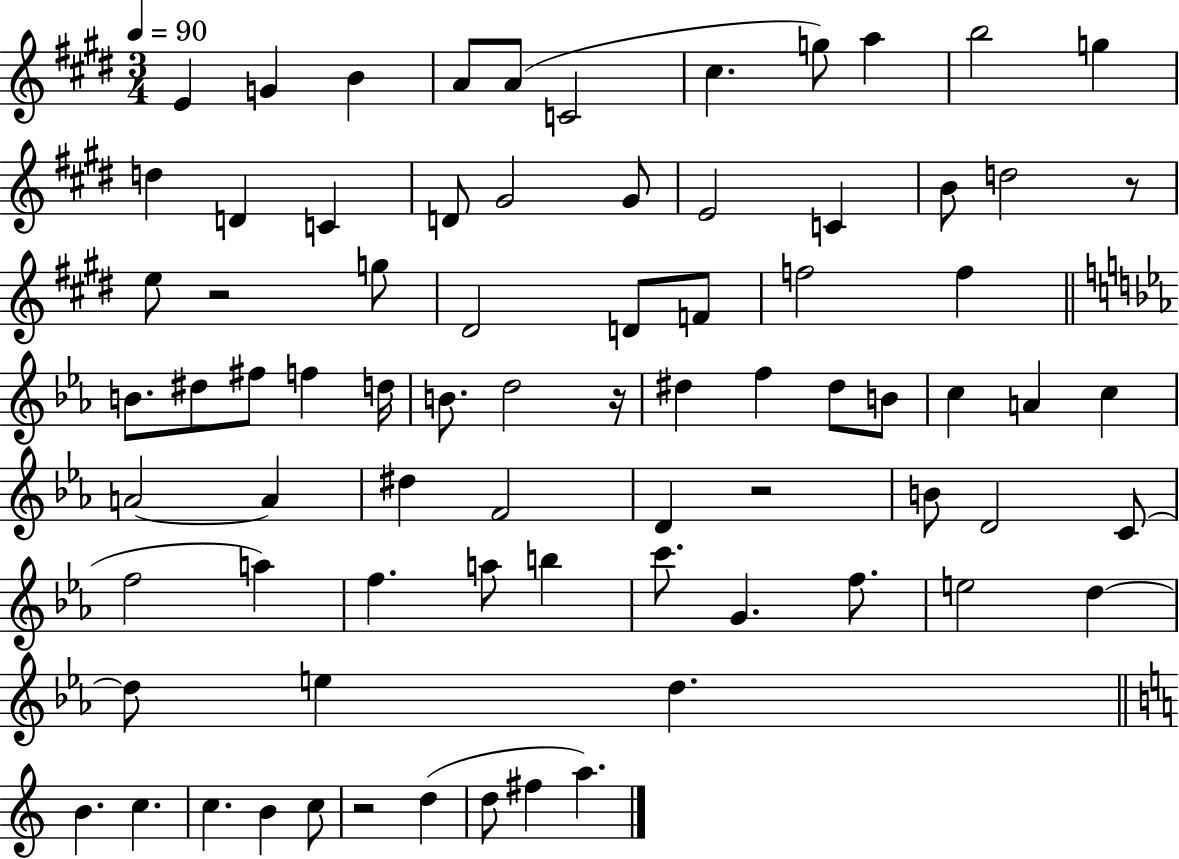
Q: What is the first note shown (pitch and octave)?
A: E4